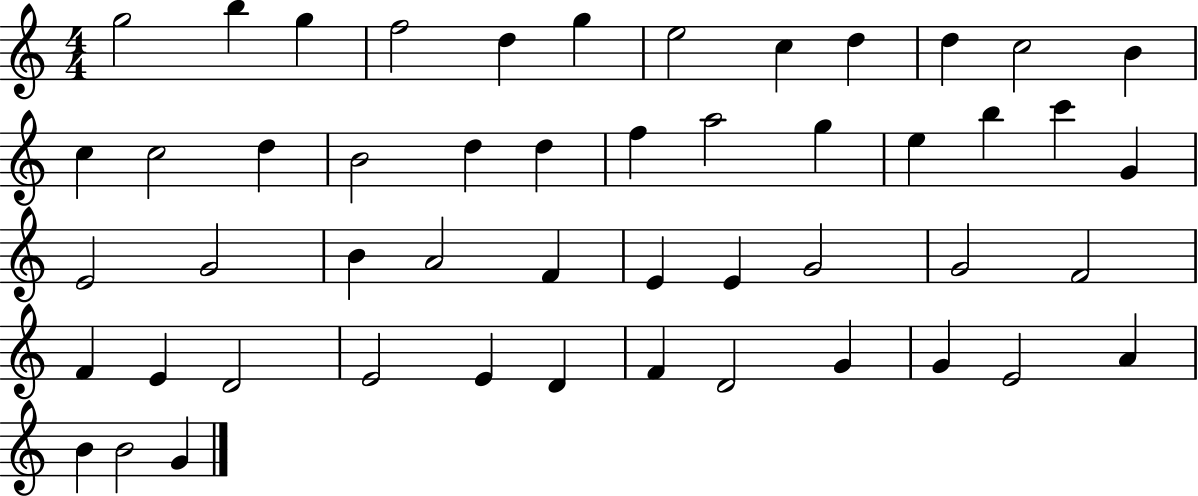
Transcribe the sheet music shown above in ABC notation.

X:1
T:
M:4/4
L:1/8
K:C
g4 b2 g2 | f4 d2 g2 | e4 c2 d2 | d2 c4 B2 |
c2 c4 d2 | B4 d2 d2 | f2 a4 g2 | e2 b2 c'2 G2 |
E4 G4 | B2 A4 F2 | E2 E2 G4 | G4 F4 |
F2 E2 D4 | E4 E2 D2 | F2 D4 G2 | G2 E4 A2 |
B2 B4 G2 |]